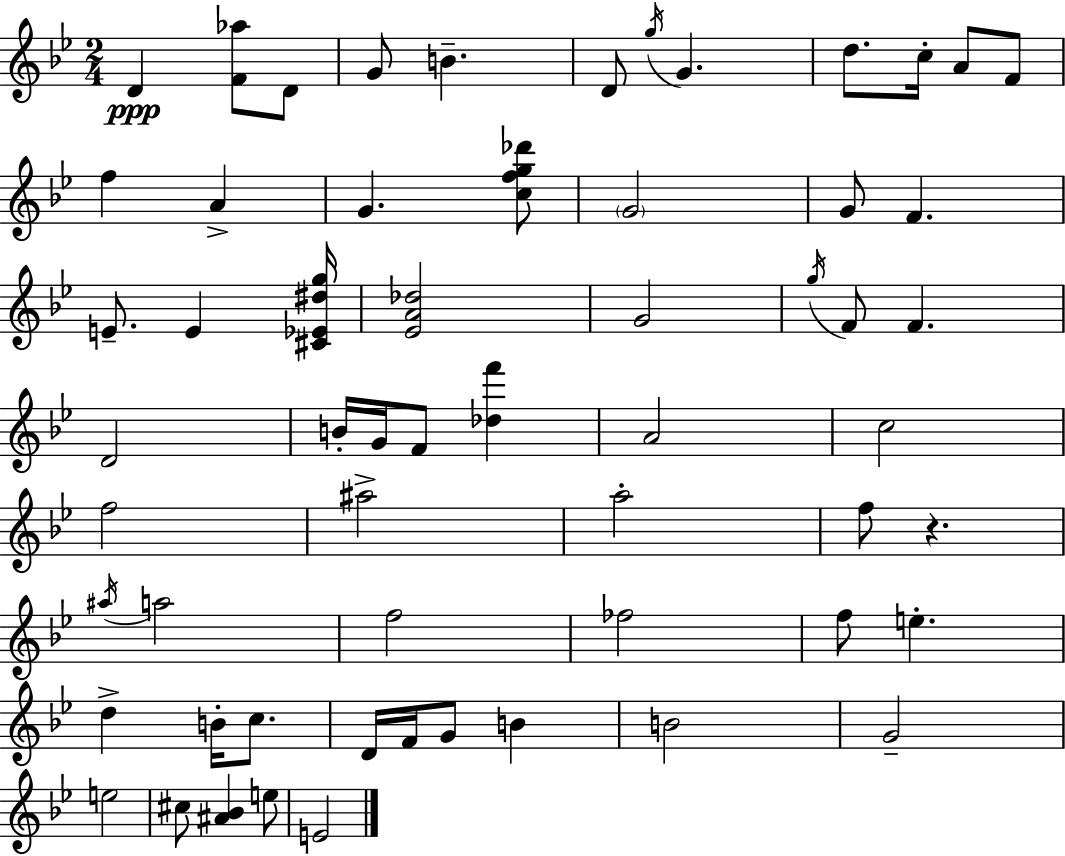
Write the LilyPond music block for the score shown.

{
  \clef treble
  \numericTimeSignature
  \time 2/4
  \key bes \major
  d'4\ppp <f' aes''>8 d'8 | g'8 b'4.-- | d'8 \acciaccatura { g''16 } g'4. | d''8. c''16-. a'8 f'8 | \break f''4 a'4-> | g'4. <c'' f'' g'' des'''>8 | \parenthesize g'2 | g'8 f'4. | \break e'8.-- e'4 <cis' ees' dis'' g''>16 | <ees' a' des''>2 | g'2 | \acciaccatura { g''16 } f'8 f'4. | \break d'2 | b'16-. g'16 f'8 <des'' f'''>4 | a'2 | c''2 | \break f''2 | ais''2-> | a''2-. | f''8 r4. | \break \acciaccatura { ais''16 } a''2 | f''2 | fes''2 | f''8 e''4.-. | \break d''4-> b'16-. c''8. | d'16 f'16 g'8 b'4 | b'2 | g'2-- | \break e''2 | cis''8 <ais' bes'>4 e''8 | e'2 | \bar "|."
}